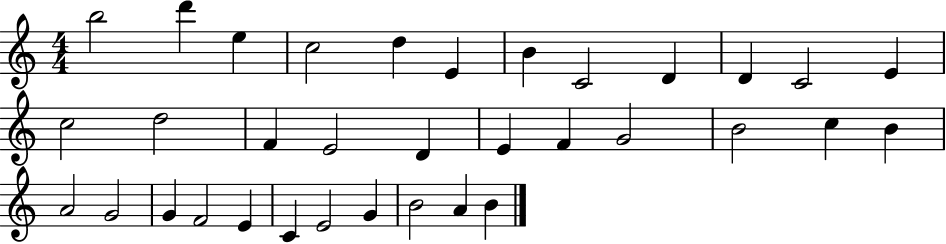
X:1
T:
M:4/4
L:1/8
K:C
b4 d'2 e2 | c4 d2 E2 | B2 C4 D2 | D2 C4 E2 |
c4 d4 | F2 E4 D2 | E2 F2 G4 | B4 c2 B2 |
A4 G4 | G2 F4 E2 | C2 E4 G2 | B4 A2 B2 |]